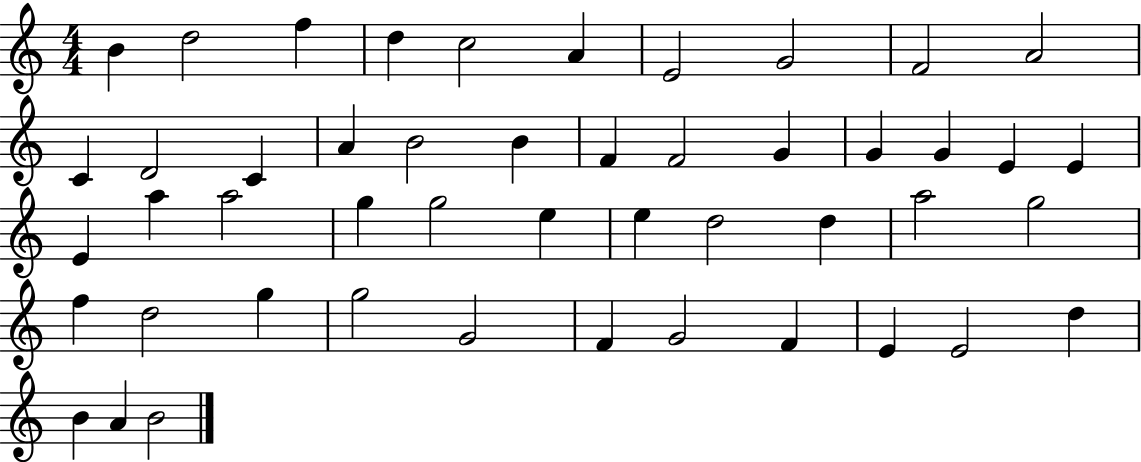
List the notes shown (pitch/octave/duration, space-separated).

B4/q D5/h F5/q D5/q C5/h A4/q E4/h G4/h F4/h A4/h C4/q D4/h C4/q A4/q B4/h B4/q F4/q F4/h G4/q G4/q G4/q E4/q E4/q E4/q A5/q A5/h G5/q G5/h E5/q E5/q D5/h D5/q A5/h G5/h F5/q D5/h G5/q G5/h G4/h F4/q G4/h F4/q E4/q E4/h D5/q B4/q A4/q B4/h